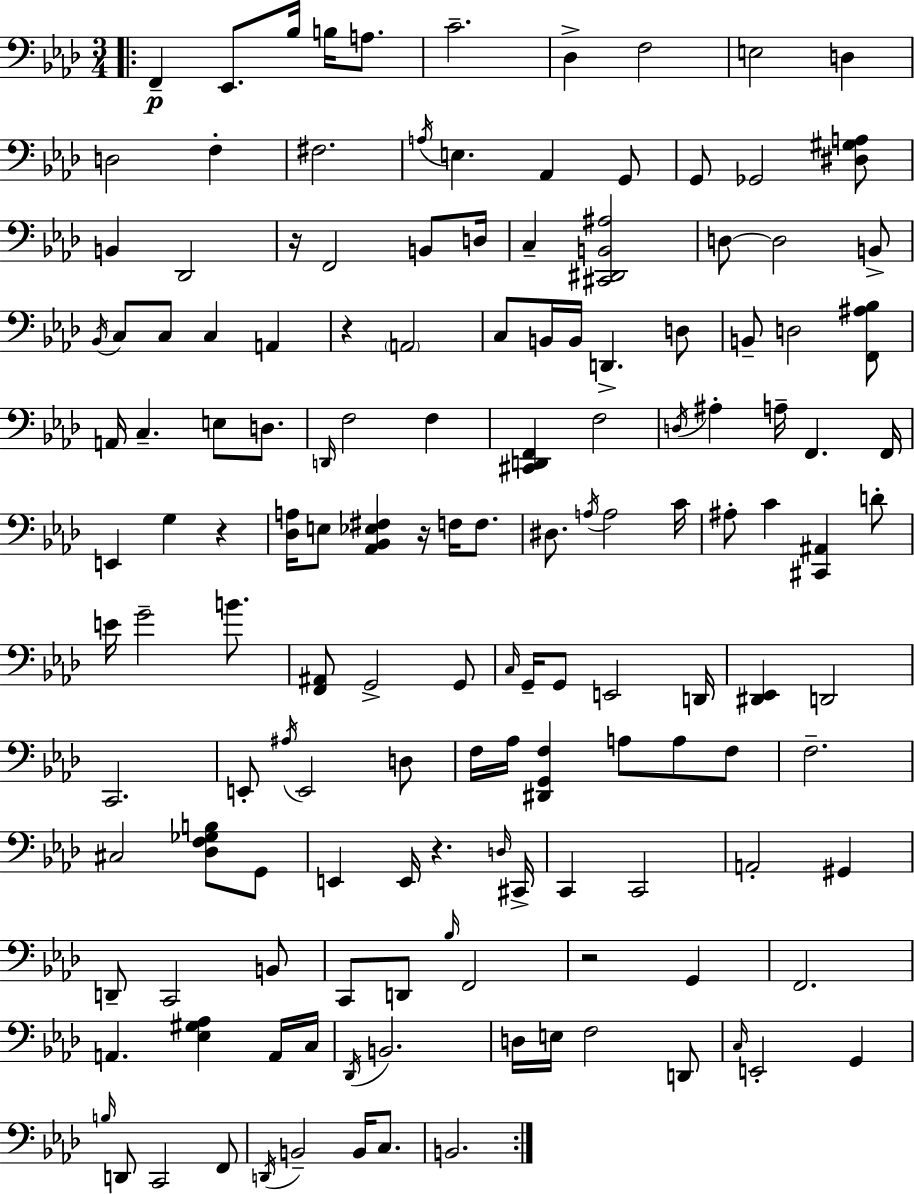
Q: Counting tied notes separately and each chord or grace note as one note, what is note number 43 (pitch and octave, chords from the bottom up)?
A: D3